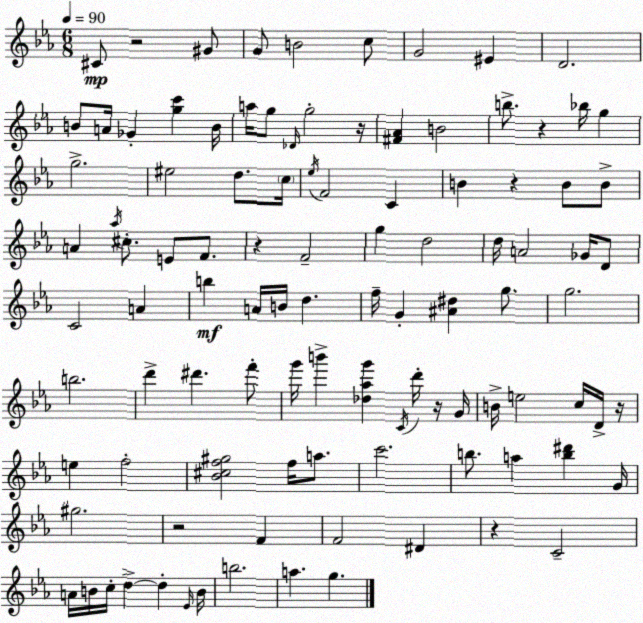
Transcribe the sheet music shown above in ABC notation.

X:1
T:
M:6/8
L:1/8
Q:1/4=90
K:Eb
!mp!^C z4 ^G | G =B4 c | G4 ^E2 | D6 |
=B =A/2 ._G2 [=gc']2 =B/2 | =a/2 g {_D/2} .g4 z/2 | [^FA]2 =B4 | !accent!=b3/2 z2 _b/2 g2 |
!accent!g6 | ^e4 d3/2 c/2 | {/e/2} F4 C2 | =B2 z2 =B !accent!=B |
=A2 {/_a/2} .^c3/2 =E F3/2 | z2 !tenuto!F4 | g2 d4 | d/2 =A4 _G/2 D |
C4 =A2 | !mf!=b2 =A/2 =B/2 d3 | !tenuto!f/2 .G2 [^A^d]2 g3/2 | g6 |
=b6 | !accent!d'2 ^d'3 .f' | g'/2 !accent!=b'2 [_dag']2 {/C/2} .=d'/2 z/2 G/2 | !accent!=B/2 =e4 c/2 !accent!D/2 z/2 |
=e2 .f4 | [B^cf^g]4 f/2 =a3/2 | c'6 | =b3/2 =a2 [=b^d']2 G/2 |
^g6 | z4 F2 | F4 ^D2 | z2 !tenuto!C4 |
=A/2 =B/2 .c/2 !accent!d2- .d2 {E/2} =B/2 | =b6 | =a3 g3 |]